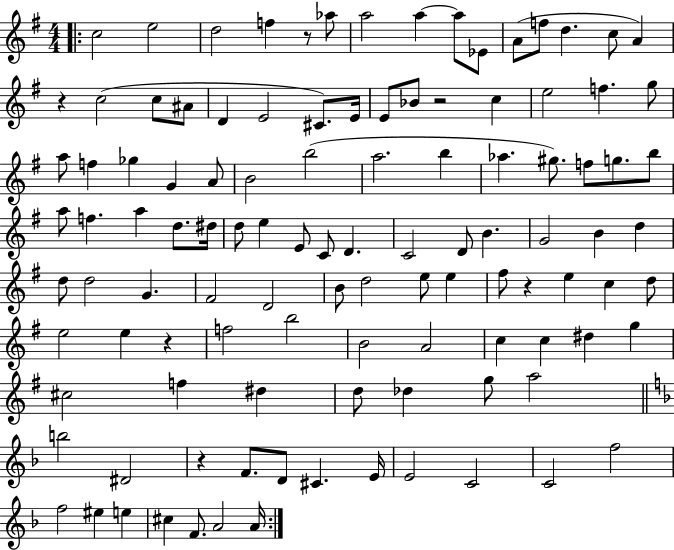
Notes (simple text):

C5/h E5/h D5/h F5/q R/e Ab5/e A5/h A5/q A5/e Eb4/e A4/e F5/e D5/q. C5/e A4/q R/q C5/h C5/e A#4/e D4/q E4/h C#4/e. E4/s E4/e Bb4/e R/h C5/q E5/h F5/q. G5/e A5/e F5/q Gb5/q G4/q A4/e B4/h B5/h A5/h. B5/q Ab5/q. G#5/e. F5/e G5/e. B5/e A5/e F5/q. A5/q D5/e. D#5/s D5/e E5/q E4/e C4/e D4/q. C4/h D4/e B4/q. G4/h B4/q D5/q D5/e D5/h G4/q. F#4/h D4/h B4/e D5/h E5/e E5/q F#5/e R/q E5/q C5/q D5/e E5/h E5/q R/q F5/h B5/h B4/h A4/h C5/q C5/q D#5/q G5/q C#5/h F5/q D#5/q D5/e Db5/q G5/e A5/h B5/h D#4/h R/q F4/e. D4/e C#4/q. E4/s E4/h C4/h C4/h F5/h F5/h E#5/q E5/q C#5/q F4/e. A4/h A4/s